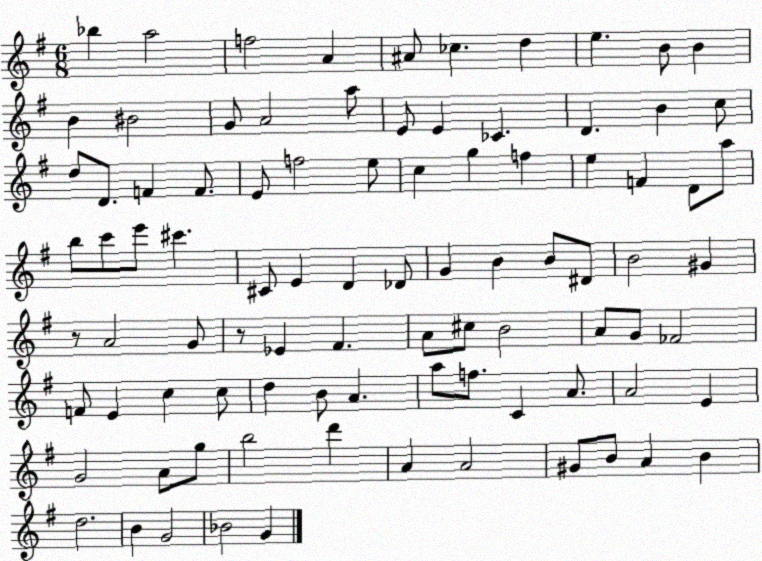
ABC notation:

X:1
T:
M:6/8
L:1/8
K:G
_b2 a4 | =f4 A2 | ^A _c3 d2 | e3 B B2 |
B2 ^B4 | G A4 a | E E2 _C3 | D3 B2 c |
d D3/2 =F2 =F3/2 | E =f4 e | c2 g2 =f2 | e2 =F2 D a |
b c' e' ^c'3 | ^C E2 D2 _D | G2 B2 B ^D | B4 ^G2 |
z A4 G | z _E2 F3 | A ^c B4 | A G _F4 |
=F E2 c2 c | d2 B A3 | a =f3/2 C2 A3/2 | A4 E2 |
G4 A g | b4 d'2 | A2 A4 | ^G B A2 B2 |
d6 | B2 G4 | _B4 G2 |]